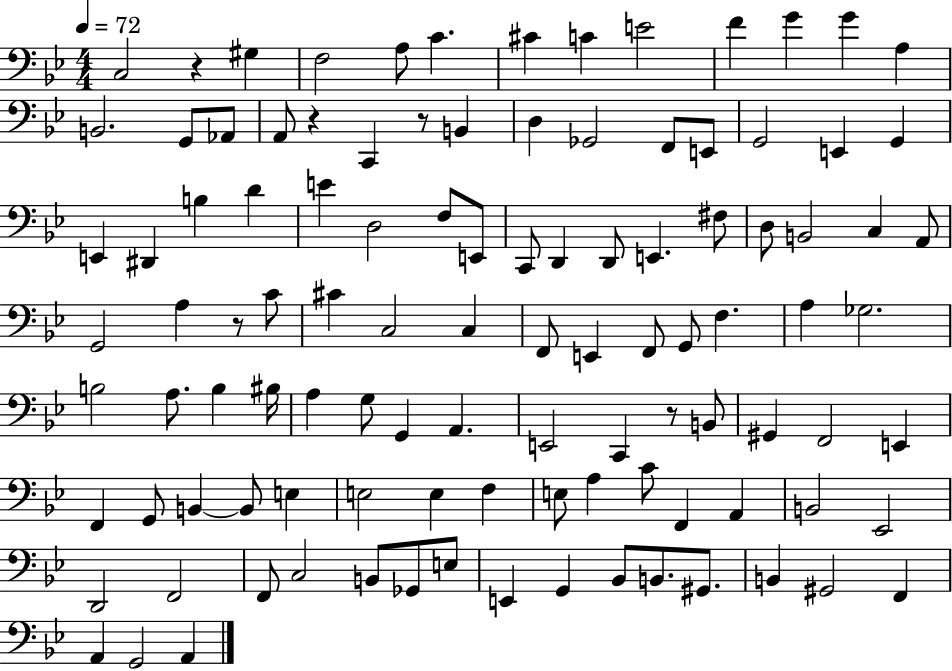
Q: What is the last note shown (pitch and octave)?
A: A2